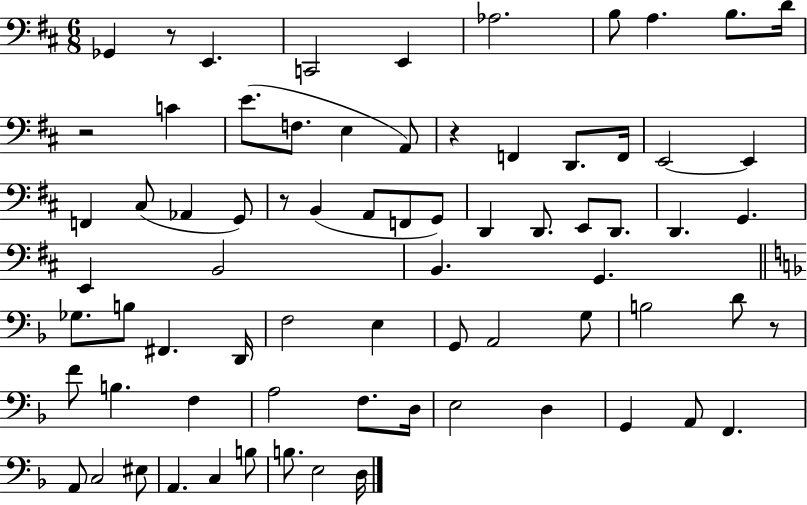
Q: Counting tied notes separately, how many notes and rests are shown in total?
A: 73